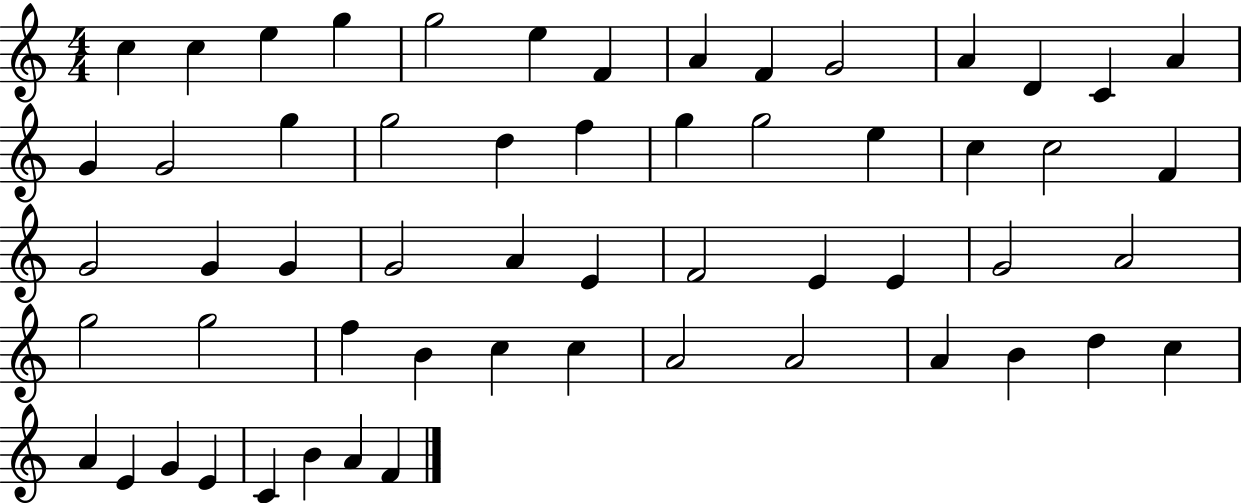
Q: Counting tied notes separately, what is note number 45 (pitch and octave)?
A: A4